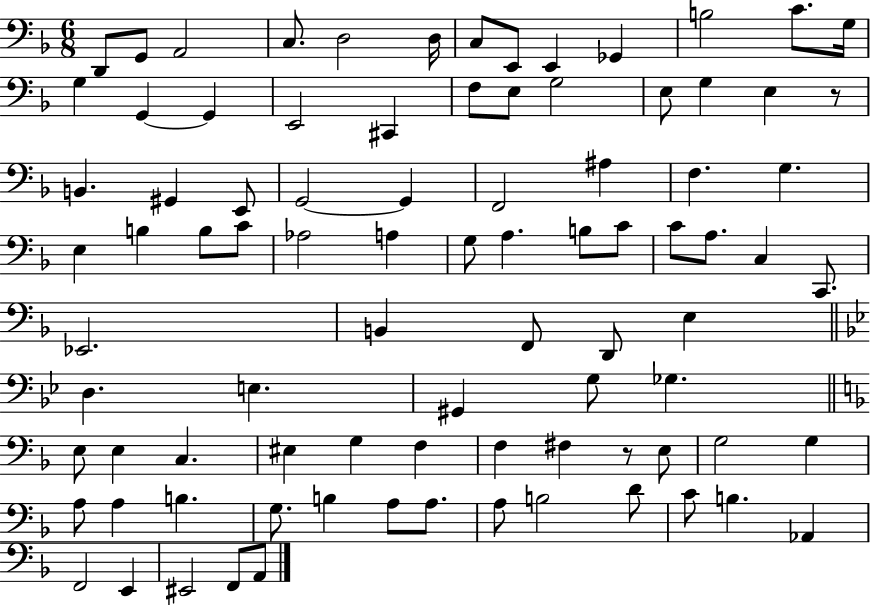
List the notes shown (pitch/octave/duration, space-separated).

D2/e G2/e A2/h C3/e. D3/h D3/s C3/e E2/e E2/q Gb2/q B3/h C4/e. G3/s G3/q G2/q G2/q E2/h C#2/q F3/e E3/e G3/h E3/e G3/q E3/q R/e B2/q. G#2/q E2/e G2/h G2/q F2/h A#3/q F3/q. G3/q. E3/q B3/q B3/e C4/e Ab3/h A3/q G3/e A3/q. B3/e C4/e C4/e A3/e. C3/q C2/e. Eb2/h. B2/q F2/e D2/e E3/q D3/q. E3/q. G#2/q G3/e Gb3/q. E3/e E3/q C3/q. E#3/q G3/q F3/q F3/q F#3/q R/e E3/e G3/h G3/q A3/e A3/q B3/q. G3/e. B3/q A3/e A3/e. A3/e B3/h D4/e C4/e B3/q. Ab2/q F2/h E2/q E#2/h F2/e A2/e